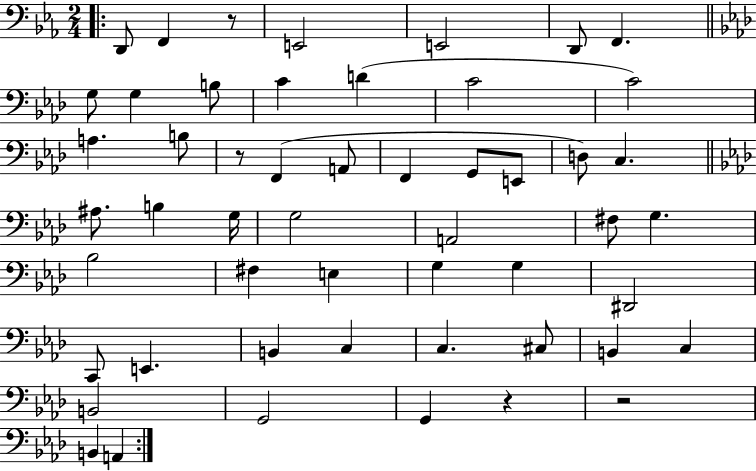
X:1
T:
M:2/4
L:1/8
K:Eb clef=bass
|: D,, F,,2 z | =E,,4 | =E,,4 | D,, F,,3 ||
K:Fm clef=bass
G, G,2 =B, | C2 (=D2 | C4 | C4) |
=A,3 =B, | z (F,,2 =A,, | F,,2 G,, =E,, | =D,) C,3 ||
K:Ab clef=bass
^A,3/2 =B,2 G,/2 | G,4 | =A,,4 | ^F, G,3 |
B,4 | ^F,2 =E,2 | G,2 G,2 | ^D,,4 |
C,, =E,,3 | =B,,2 C,2 | C,3 ^C, | =B,,2 C,2 |
=B,,4 | G,,4 | G,,2 z2 | z4 |
=B,,2 =A,,2 :|